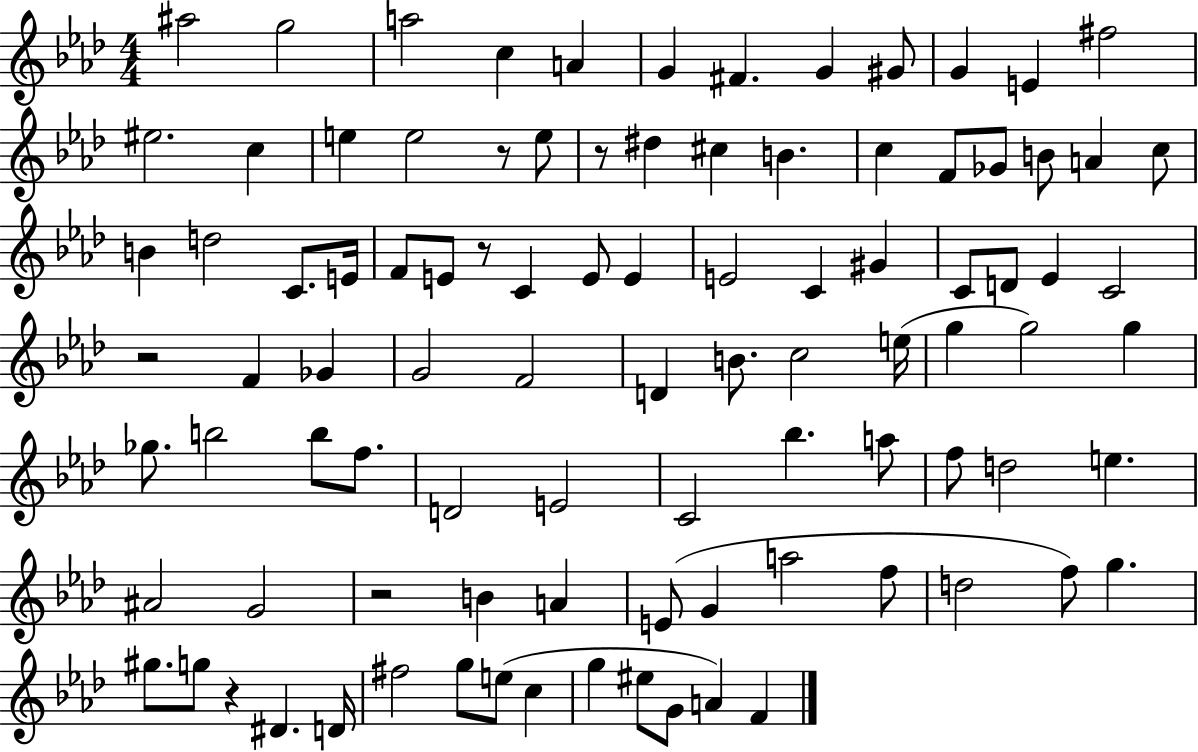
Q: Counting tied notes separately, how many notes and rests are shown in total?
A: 95